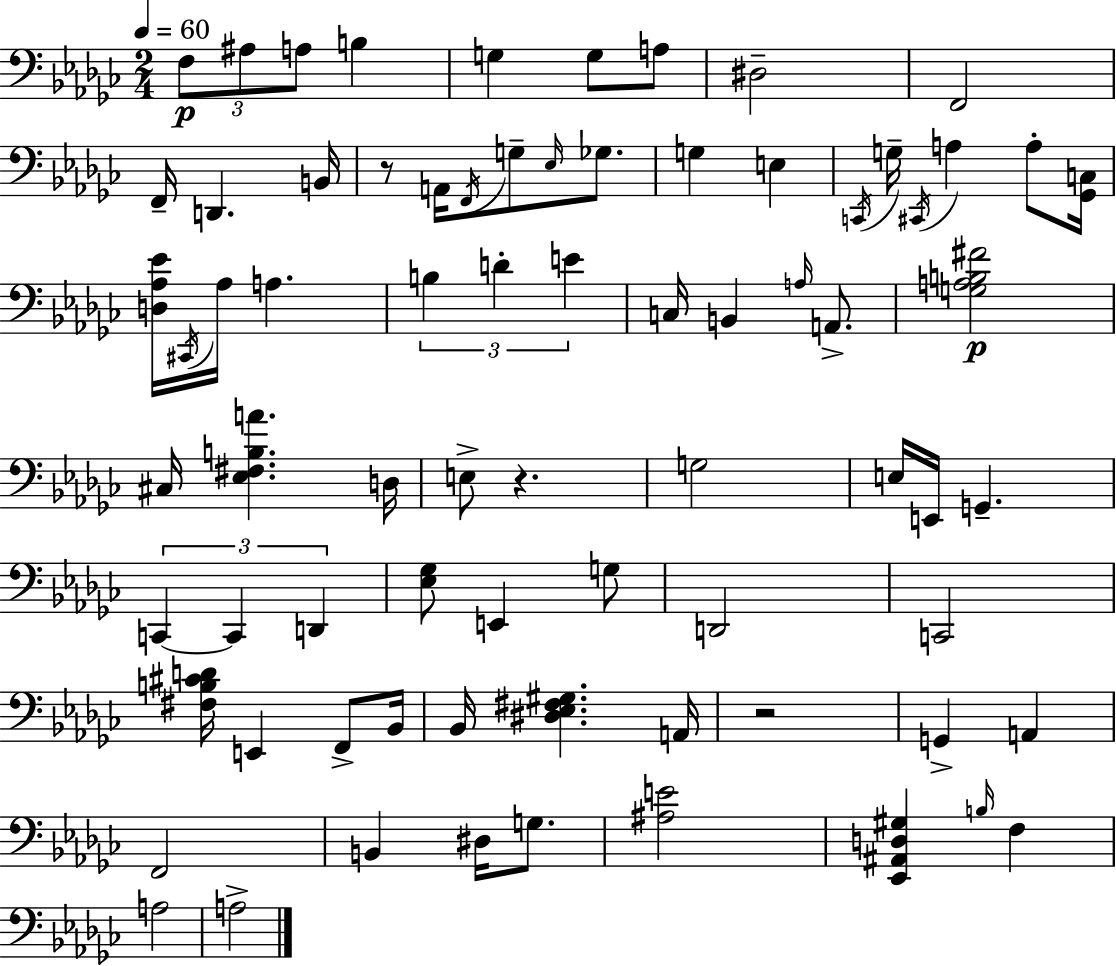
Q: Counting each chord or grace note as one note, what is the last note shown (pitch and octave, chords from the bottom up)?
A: A3